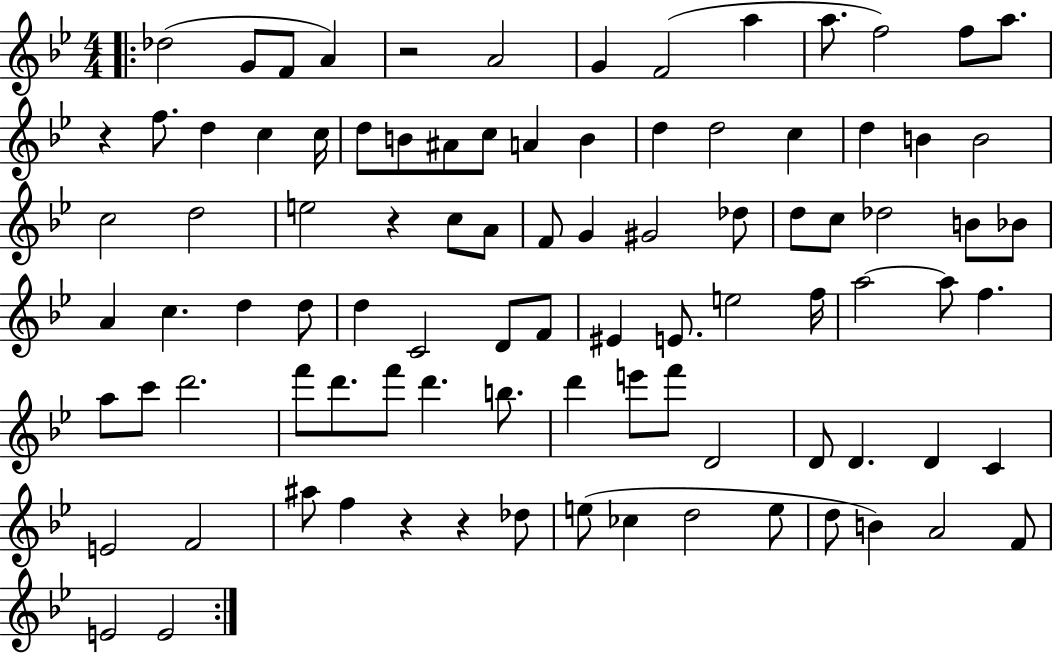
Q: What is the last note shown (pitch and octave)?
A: E4